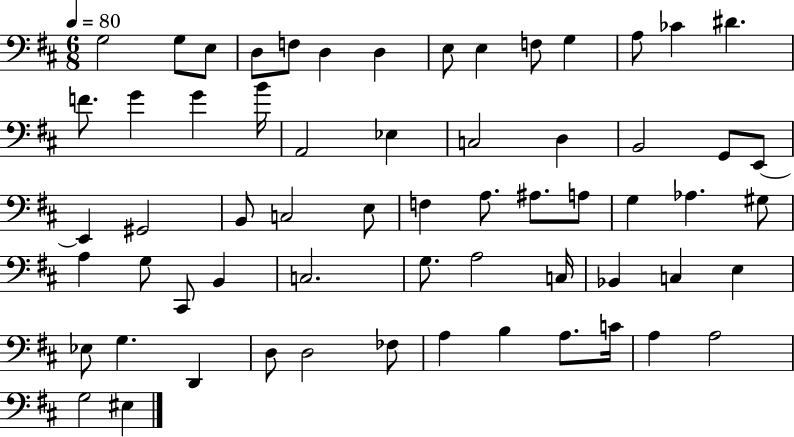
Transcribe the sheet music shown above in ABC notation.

X:1
T:
M:6/8
L:1/8
Q:1/4=80
K:D clef=bass
G,4 G, E, | D, =F, D,2 D,2 | E, E,2 =F, G,2 | A, _C2 ^D3 |
=F3/2 G2 G2 B/2 | A,,4 _E,2 | =C,4 D,2 | B,,4 G,, E,,- |
E,,2 ^G,,4 | B,, =C,4 E, | =F,2 A,3/2 ^A,3/2 =A, | G,2 _A,3 ^G, |
A,2 G, C,, B,,2 | =C,6 | G,3/2 A,4 =C,/2 | _B,,2 =C,2 E,2 |
_E, G,3 D,,2 | D, D,4 _F, | A,2 B,2 A,3/2 =C/2 | A,2 A,4 |
G,4 ^E,2 |]